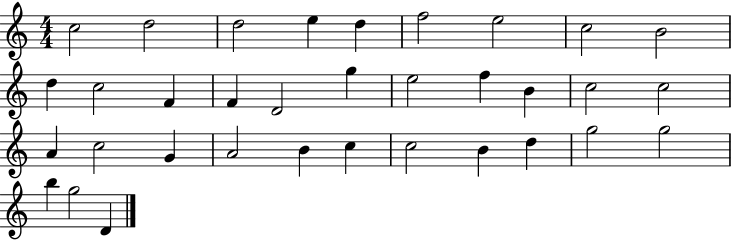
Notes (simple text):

C5/h D5/h D5/h E5/q D5/q F5/h E5/h C5/h B4/h D5/q C5/h F4/q F4/q D4/h G5/q E5/h F5/q B4/q C5/h C5/h A4/q C5/h G4/q A4/h B4/q C5/q C5/h B4/q D5/q G5/h G5/h B5/q G5/h D4/q